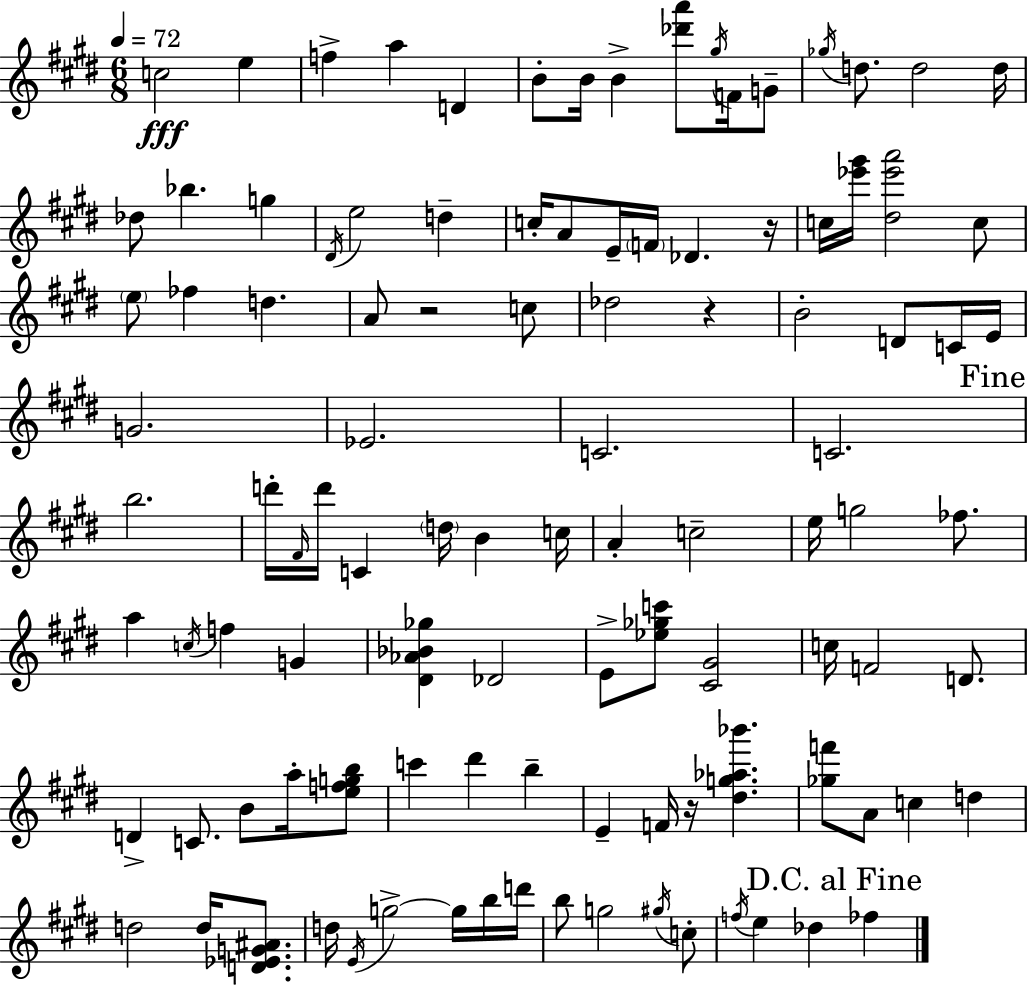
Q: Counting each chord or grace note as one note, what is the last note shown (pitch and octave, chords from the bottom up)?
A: Fb5